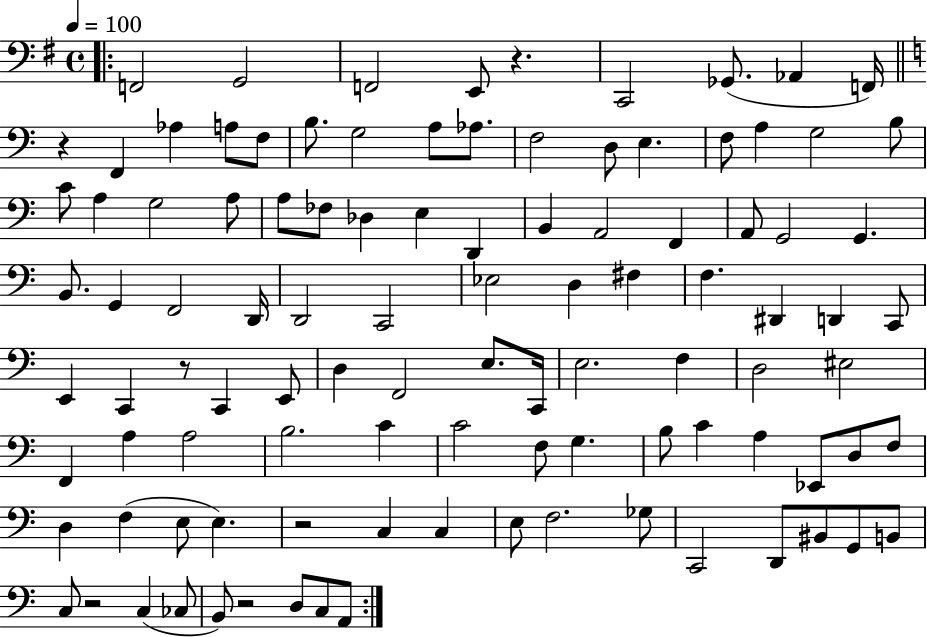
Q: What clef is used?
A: bass